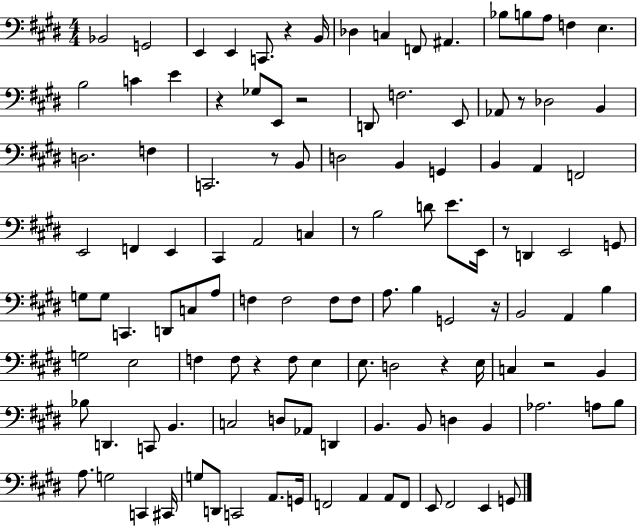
Bb2/h G2/h E2/q E2/q C2/e. R/q B2/s Db3/q C3/q F2/e A#2/q. Bb3/e B3/e A3/e F3/q E3/q. B3/h C4/q E4/q R/q Gb3/e E2/e R/h D2/e F3/h. E2/e Ab2/e R/e Db3/h B2/q D3/h. F3/q C2/h. R/e B2/e D3/h B2/q G2/q B2/q A2/q F2/h E2/h F2/q E2/q C#2/q A2/h C3/q R/e B3/h D4/e E4/e. E2/s R/e D2/q E2/h G2/e G3/e G3/e C2/q. D2/e C3/e A3/e F3/q F3/h F3/e F3/e A3/e. B3/q G2/h R/s B2/h A2/q B3/q G3/h E3/h F3/q F3/e R/q F3/e E3/q E3/e. D3/h R/q E3/s C3/q R/h B2/q Bb3/e D2/q. C2/e B2/q. C3/h D3/e Ab2/e D2/q B2/q. B2/e D3/q B2/q Ab3/h. A3/e B3/e A3/e. G3/h C2/q C#2/s G3/e D2/e C2/h A2/e. G2/s F2/h A2/q A2/e F2/e E2/e F#2/h E2/q G2/e